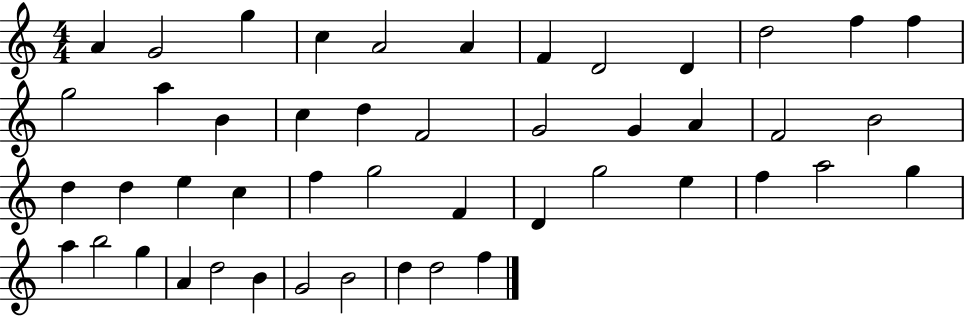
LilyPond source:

{
  \clef treble
  \numericTimeSignature
  \time 4/4
  \key c \major
  a'4 g'2 g''4 | c''4 a'2 a'4 | f'4 d'2 d'4 | d''2 f''4 f''4 | \break g''2 a''4 b'4 | c''4 d''4 f'2 | g'2 g'4 a'4 | f'2 b'2 | \break d''4 d''4 e''4 c''4 | f''4 g''2 f'4 | d'4 g''2 e''4 | f''4 a''2 g''4 | \break a''4 b''2 g''4 | a'4 d''2 b'4 | g'2 b'2 | d''4 d''2 f''4 | \break \bar "|."
}